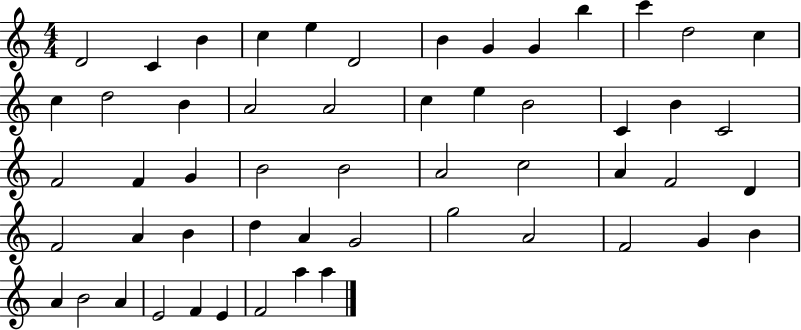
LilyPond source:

{
  \clef treble
  \numericTimeSignature
  \time 4/4
  \key c \major
  d'2 c'4 b'4 | c''4 e''4 d'2 | b'4 g'4 g'4 b''4 | c'''4 d''2 c''4 | \break c''4 d''2 b'4 | a'2 a'2 | c''4 e''4 b'2 | c'4 b'4 c'2 | \break f'2 f'4 g'4 | b'2 b'2 | a'2 c''2 | a'4 f'2 d'4 | \break f'2 a'4 b'4 | d''4 a'4 g'2 | g''2 a'2 | f'2 g'4 b'4 | \break a'4 b'2 a'4 | e'2 f'4 e'4 | f'2 a''4 a''4 | \bar "|."
}